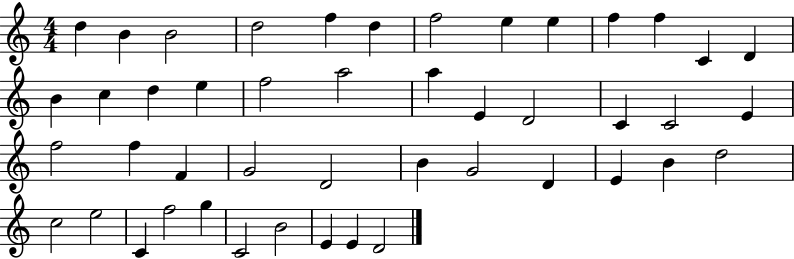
X:1
T:
M:4/4
L:1/8
K:C
d2 B2 B4 | d4 f2 d2 | f4 e2 e2 | f2 f2 C2 D2 |
B2 c2 d2 e2 | f4 a4 | a2 E2 D4 | C2 C4 E2 |
f4 f2 F2 | G4 D4 | B2 G4 D2 | E2 B2 d4 |
c4 e4 | C2 f4 g2 | C4 B4 | E2 E2 D4 |]